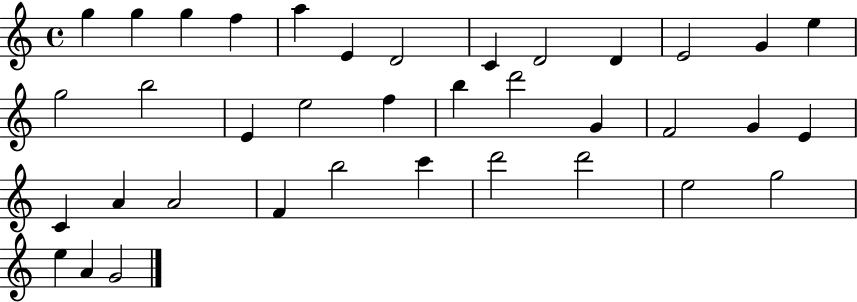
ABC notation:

X:1
T:
M:C
L:1/8
K:C
g2 g2 g2 f2 | a2 E2 D4 | C2 D4 D2 | E4 G2 e2 |
g4 b4 | E2 e4 f2 | b2 d'4 G2 | F4 G2 E2 |
C2 A2 A4 | F2 b4 c'2 | d'4 d'4 | e4 g4 |
e2 A2 G4 |]